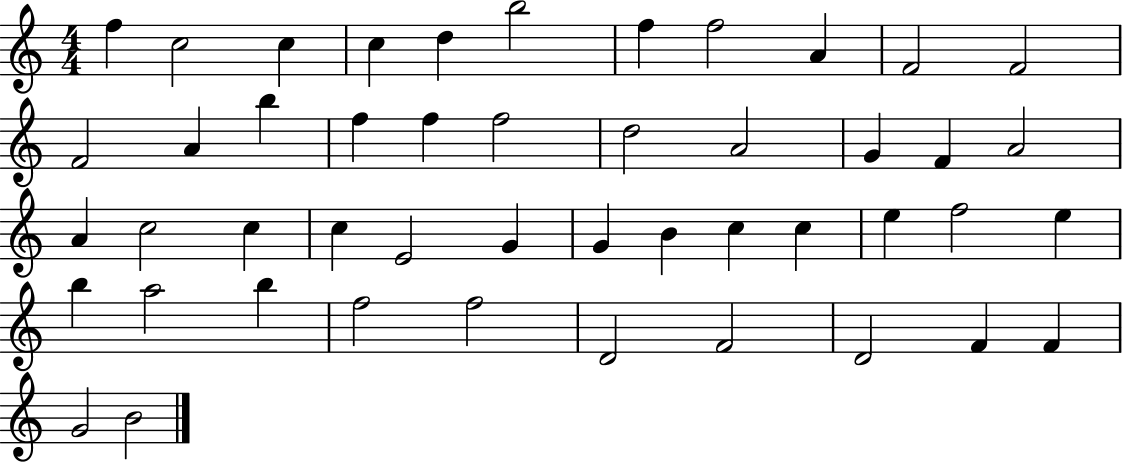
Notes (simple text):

F5/q C5/h C5/q C5/q D5/q B5/h F5/q F5/h A4/q F4/h F4/h F4/h A4/q B5/q F5/q F5/q F5/h D5/h A4/h G4/q F4/q A4/h A4/q C5/h C5/q C5/q E4/h G4/q G4/q B4/q C5/q C5/q E5/q F5/h E5/q B5/q A5/h B5/q F5/h F5/h D4/h F4/h D4/h F4/q F4/q G4/h B4/h